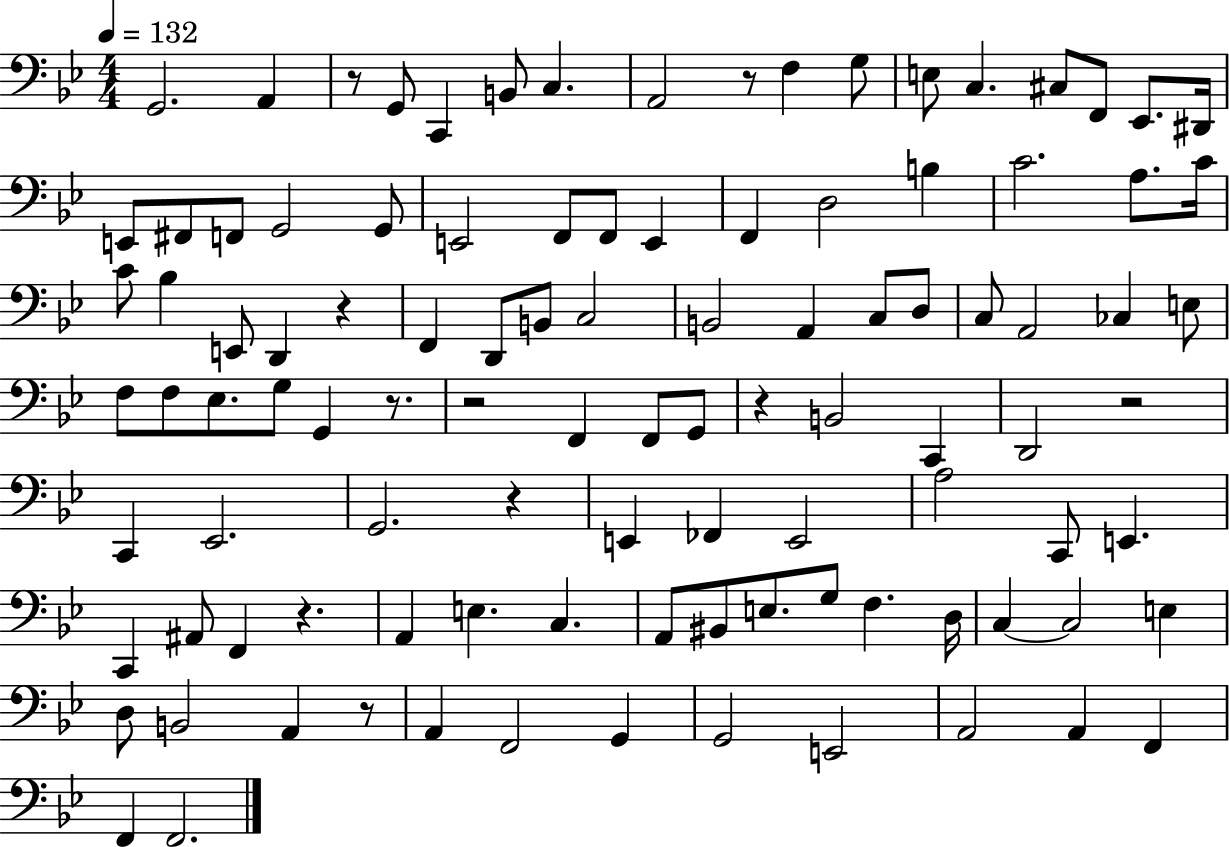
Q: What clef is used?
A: bass